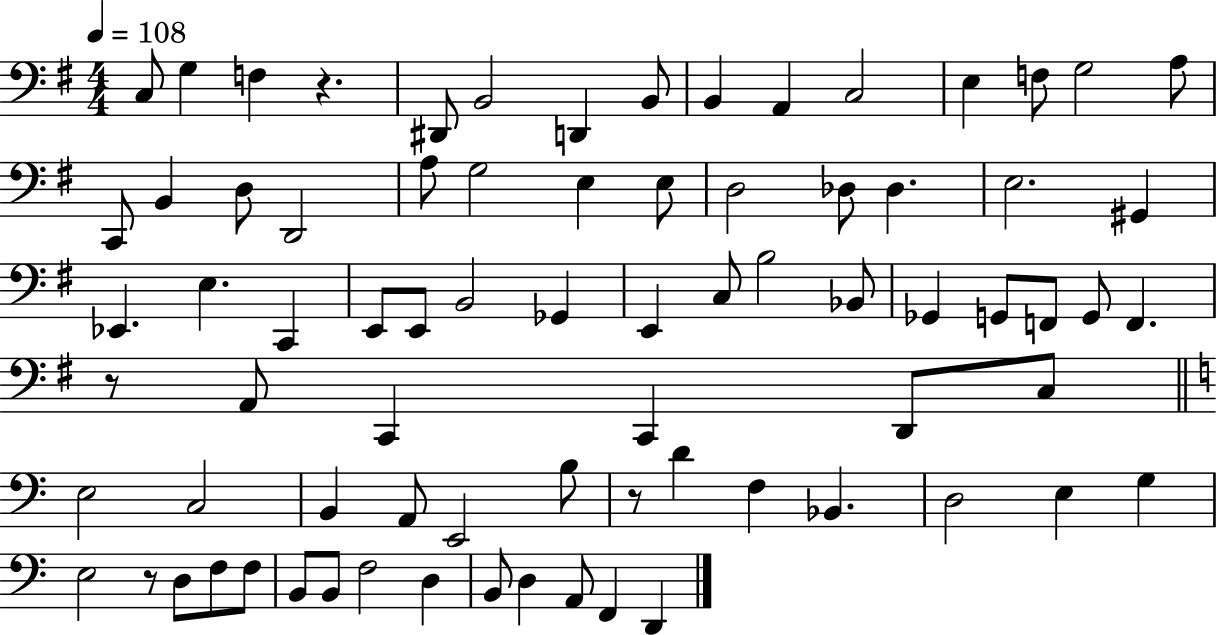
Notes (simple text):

C3/e G3/q F3/q R/q. D#2/e B2/h D2/q B2/e B2/q A2/q C3/h E3/q F3/e G3/h A3/e C2/e B2/q D3/e D2/h A3/e G3/h E3/q E3/e D3/h Db3/e Db3/q. E3/h. G#2/q Eb2/q. E3/q. C2/q E2/e E2/e B2/h Gb2/q E2/q C3/e B3/h Bb2/e Gb2/q G2/e F2/e G2/e F2/q. R/e A2/e C2/q C2/q D2/e C3/e E3/h C3/h B2/q A2/e E2/h B3/e R/e D4/q F3/q Bb2/q. D3/h E3/q G3/q E3/h R/e D3/e F3/e F3/e B2/e B2/e F3/h D3/q B2/e D3/q A2/e F2/q D2/q